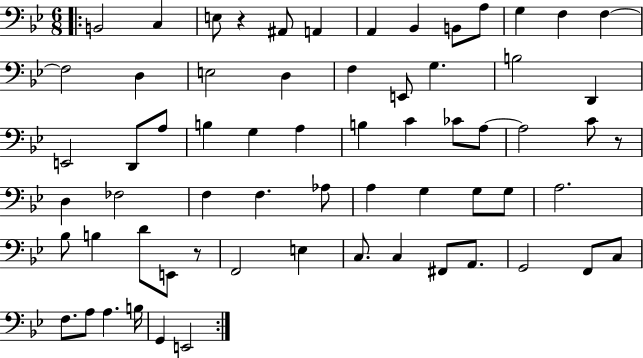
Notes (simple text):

B2/h C3/q E3/e R/q A#2/e A2/q A2/q Bb2/q B2/e A3/e G3/q F3/q F3/q F3/h D3/q E3/h D3/q F3/q E2/e G3/q. B3/h D2/q E2/h D2/e A3/e B3/q G3/q A3/q B3/q C4/q Cb4/e A3/e A3/h C4/e R/e D3/q Fb3/h F3/q F3/q. Ab3/e A3/q G3/q G3/e G3/e A3/h. Bb3/e B3/q D4/e E2/e R/e F2/h E3/q C3/e. C3/q F#2/e A2/e. G2/h F2/e C3/e F3/e. A3/e A3/q. B3/s G2/q E2/h